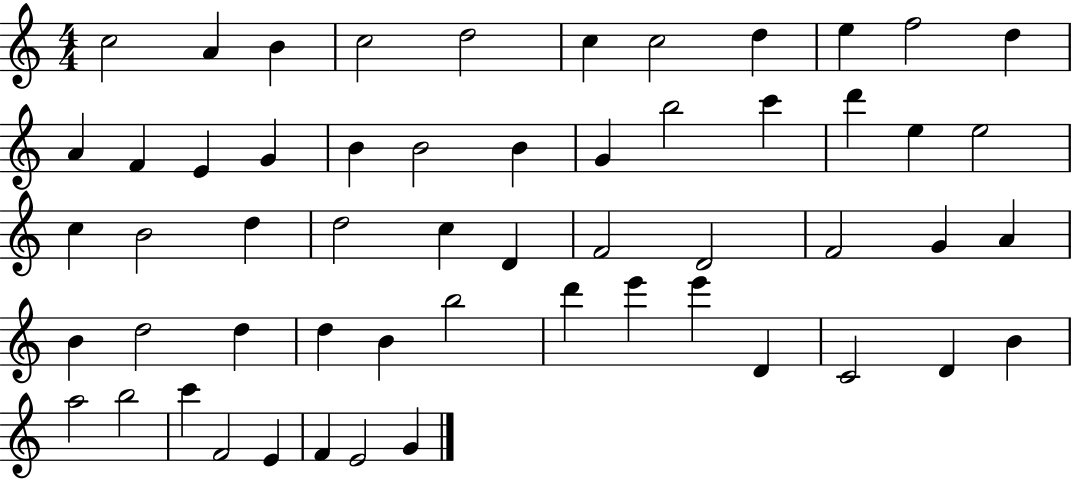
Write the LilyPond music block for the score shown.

{
  \clef treble
  \numericTimeSignature
  \time 4/4
  \key c \major
  c''2 a'4 b'4 | c''2 d''2 | c''4 c''2 d''4 | e''4 f''2 d''4 | \break a'4 f'4 e'4 g'4 | b'4 b'2 b'4 | g'4 b''2 c'''4 | d'''4 e''4 e''2 | \break c''4 b'2 d''4 | d''2 c''4 d'4 | f'2 d'2 | f'2 g'4 a'4 | \break b'4 d''2 d''4 | d''4 b'4 b''2 | d'''4 e'''4 e'''4 d'4 | c'2 d'4 b'4 | \break a''2 b''2 | c'''4 f'2 e'4 | f'4 e'2 g'4 | \bar "|."
}